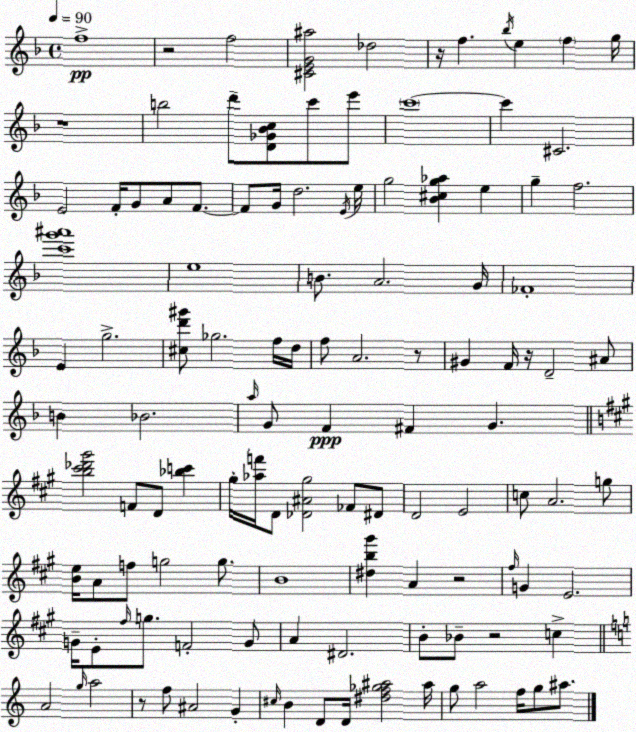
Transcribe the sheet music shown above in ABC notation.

X:1
T:
M:C
L:1/8
Q:1/4=90
K:Dm
!pp!!accent!f8 | z4 f4 | [^CEG^a]4 _d4 | z/2 f3 {/b/2} e2 f2 g/2 |
z8 | =b4 !tenuto!d' [D_G_Bc] c' e' | c'8- | c'2 ^C6 |
E4 .F/2 G A F3/2- | F G/2 d6 {/E/2} e/2 | g4 [B^cg_a]2 e2 | !tenuto!g2 f6 |
[c'g'^a']8 | e8 | =B3/2 A6 G/2 | ._F8 |
E2 !accent!g6 | [^cd'^g'] _g6 f/2 d/2 | f A6 z | ^G2 F/2 z/2 !tenuto!D4 ^A |
=B2 _B6 | {a/2} G !ppp!F2 ^F2 G3 ||
K:A
[bc'_d'g']4 =F =D [_b=c']2 | .g/2 [_a=f']/2 D [_D^Ag]4 _F ^D | D4 E4 | =c A6 =g |
[Be]/2 A =f =g4 =g3/2 | B8 | [^dbg']2 A2 z4 | {f/2} =G2 E6 |
!tenuto!=G/2 .E {f/2} =g3/2 .=F4 =G | A2 ^D6 | .B !tenuto!_B z4 !accent!=c2 ||
K:C
A4 {g/2} a4 | z f ^A4 .G2 | {^c/2} B2 D D/2 [^df_g^a]4 ^a/2 | g a4 f/2 g ^a3/2 |]